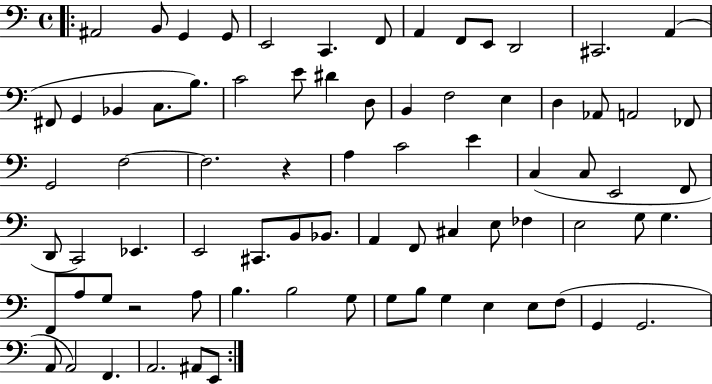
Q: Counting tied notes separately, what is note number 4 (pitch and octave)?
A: G2